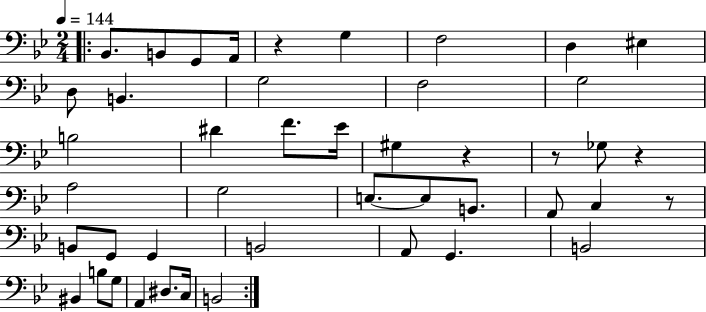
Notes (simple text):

Bb2/e. B2/e G2/e A2/s R/q G3/q F3/h D3/q E#3/q D3/e B2/q. G3/h F3/h G3/h B3/h D#4/q F4/e. Eb4/s G#3/q R/q R/e Gb3/e R/q A3/h G3/h E3/e. E3/e B2/e. A2/e C3/q R/e B2/e G2/e G2/q B2/h A2/e G2/q. B2/h B#2/q B3/e G3/e A2/q D#3/e. C3/s B2/h